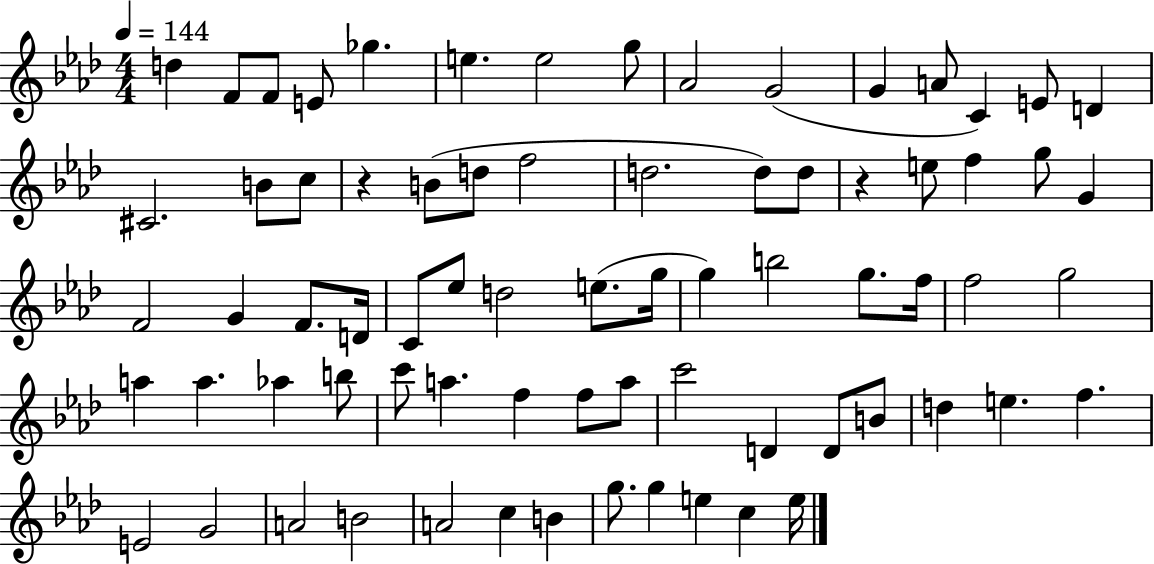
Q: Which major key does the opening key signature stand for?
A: Ab major